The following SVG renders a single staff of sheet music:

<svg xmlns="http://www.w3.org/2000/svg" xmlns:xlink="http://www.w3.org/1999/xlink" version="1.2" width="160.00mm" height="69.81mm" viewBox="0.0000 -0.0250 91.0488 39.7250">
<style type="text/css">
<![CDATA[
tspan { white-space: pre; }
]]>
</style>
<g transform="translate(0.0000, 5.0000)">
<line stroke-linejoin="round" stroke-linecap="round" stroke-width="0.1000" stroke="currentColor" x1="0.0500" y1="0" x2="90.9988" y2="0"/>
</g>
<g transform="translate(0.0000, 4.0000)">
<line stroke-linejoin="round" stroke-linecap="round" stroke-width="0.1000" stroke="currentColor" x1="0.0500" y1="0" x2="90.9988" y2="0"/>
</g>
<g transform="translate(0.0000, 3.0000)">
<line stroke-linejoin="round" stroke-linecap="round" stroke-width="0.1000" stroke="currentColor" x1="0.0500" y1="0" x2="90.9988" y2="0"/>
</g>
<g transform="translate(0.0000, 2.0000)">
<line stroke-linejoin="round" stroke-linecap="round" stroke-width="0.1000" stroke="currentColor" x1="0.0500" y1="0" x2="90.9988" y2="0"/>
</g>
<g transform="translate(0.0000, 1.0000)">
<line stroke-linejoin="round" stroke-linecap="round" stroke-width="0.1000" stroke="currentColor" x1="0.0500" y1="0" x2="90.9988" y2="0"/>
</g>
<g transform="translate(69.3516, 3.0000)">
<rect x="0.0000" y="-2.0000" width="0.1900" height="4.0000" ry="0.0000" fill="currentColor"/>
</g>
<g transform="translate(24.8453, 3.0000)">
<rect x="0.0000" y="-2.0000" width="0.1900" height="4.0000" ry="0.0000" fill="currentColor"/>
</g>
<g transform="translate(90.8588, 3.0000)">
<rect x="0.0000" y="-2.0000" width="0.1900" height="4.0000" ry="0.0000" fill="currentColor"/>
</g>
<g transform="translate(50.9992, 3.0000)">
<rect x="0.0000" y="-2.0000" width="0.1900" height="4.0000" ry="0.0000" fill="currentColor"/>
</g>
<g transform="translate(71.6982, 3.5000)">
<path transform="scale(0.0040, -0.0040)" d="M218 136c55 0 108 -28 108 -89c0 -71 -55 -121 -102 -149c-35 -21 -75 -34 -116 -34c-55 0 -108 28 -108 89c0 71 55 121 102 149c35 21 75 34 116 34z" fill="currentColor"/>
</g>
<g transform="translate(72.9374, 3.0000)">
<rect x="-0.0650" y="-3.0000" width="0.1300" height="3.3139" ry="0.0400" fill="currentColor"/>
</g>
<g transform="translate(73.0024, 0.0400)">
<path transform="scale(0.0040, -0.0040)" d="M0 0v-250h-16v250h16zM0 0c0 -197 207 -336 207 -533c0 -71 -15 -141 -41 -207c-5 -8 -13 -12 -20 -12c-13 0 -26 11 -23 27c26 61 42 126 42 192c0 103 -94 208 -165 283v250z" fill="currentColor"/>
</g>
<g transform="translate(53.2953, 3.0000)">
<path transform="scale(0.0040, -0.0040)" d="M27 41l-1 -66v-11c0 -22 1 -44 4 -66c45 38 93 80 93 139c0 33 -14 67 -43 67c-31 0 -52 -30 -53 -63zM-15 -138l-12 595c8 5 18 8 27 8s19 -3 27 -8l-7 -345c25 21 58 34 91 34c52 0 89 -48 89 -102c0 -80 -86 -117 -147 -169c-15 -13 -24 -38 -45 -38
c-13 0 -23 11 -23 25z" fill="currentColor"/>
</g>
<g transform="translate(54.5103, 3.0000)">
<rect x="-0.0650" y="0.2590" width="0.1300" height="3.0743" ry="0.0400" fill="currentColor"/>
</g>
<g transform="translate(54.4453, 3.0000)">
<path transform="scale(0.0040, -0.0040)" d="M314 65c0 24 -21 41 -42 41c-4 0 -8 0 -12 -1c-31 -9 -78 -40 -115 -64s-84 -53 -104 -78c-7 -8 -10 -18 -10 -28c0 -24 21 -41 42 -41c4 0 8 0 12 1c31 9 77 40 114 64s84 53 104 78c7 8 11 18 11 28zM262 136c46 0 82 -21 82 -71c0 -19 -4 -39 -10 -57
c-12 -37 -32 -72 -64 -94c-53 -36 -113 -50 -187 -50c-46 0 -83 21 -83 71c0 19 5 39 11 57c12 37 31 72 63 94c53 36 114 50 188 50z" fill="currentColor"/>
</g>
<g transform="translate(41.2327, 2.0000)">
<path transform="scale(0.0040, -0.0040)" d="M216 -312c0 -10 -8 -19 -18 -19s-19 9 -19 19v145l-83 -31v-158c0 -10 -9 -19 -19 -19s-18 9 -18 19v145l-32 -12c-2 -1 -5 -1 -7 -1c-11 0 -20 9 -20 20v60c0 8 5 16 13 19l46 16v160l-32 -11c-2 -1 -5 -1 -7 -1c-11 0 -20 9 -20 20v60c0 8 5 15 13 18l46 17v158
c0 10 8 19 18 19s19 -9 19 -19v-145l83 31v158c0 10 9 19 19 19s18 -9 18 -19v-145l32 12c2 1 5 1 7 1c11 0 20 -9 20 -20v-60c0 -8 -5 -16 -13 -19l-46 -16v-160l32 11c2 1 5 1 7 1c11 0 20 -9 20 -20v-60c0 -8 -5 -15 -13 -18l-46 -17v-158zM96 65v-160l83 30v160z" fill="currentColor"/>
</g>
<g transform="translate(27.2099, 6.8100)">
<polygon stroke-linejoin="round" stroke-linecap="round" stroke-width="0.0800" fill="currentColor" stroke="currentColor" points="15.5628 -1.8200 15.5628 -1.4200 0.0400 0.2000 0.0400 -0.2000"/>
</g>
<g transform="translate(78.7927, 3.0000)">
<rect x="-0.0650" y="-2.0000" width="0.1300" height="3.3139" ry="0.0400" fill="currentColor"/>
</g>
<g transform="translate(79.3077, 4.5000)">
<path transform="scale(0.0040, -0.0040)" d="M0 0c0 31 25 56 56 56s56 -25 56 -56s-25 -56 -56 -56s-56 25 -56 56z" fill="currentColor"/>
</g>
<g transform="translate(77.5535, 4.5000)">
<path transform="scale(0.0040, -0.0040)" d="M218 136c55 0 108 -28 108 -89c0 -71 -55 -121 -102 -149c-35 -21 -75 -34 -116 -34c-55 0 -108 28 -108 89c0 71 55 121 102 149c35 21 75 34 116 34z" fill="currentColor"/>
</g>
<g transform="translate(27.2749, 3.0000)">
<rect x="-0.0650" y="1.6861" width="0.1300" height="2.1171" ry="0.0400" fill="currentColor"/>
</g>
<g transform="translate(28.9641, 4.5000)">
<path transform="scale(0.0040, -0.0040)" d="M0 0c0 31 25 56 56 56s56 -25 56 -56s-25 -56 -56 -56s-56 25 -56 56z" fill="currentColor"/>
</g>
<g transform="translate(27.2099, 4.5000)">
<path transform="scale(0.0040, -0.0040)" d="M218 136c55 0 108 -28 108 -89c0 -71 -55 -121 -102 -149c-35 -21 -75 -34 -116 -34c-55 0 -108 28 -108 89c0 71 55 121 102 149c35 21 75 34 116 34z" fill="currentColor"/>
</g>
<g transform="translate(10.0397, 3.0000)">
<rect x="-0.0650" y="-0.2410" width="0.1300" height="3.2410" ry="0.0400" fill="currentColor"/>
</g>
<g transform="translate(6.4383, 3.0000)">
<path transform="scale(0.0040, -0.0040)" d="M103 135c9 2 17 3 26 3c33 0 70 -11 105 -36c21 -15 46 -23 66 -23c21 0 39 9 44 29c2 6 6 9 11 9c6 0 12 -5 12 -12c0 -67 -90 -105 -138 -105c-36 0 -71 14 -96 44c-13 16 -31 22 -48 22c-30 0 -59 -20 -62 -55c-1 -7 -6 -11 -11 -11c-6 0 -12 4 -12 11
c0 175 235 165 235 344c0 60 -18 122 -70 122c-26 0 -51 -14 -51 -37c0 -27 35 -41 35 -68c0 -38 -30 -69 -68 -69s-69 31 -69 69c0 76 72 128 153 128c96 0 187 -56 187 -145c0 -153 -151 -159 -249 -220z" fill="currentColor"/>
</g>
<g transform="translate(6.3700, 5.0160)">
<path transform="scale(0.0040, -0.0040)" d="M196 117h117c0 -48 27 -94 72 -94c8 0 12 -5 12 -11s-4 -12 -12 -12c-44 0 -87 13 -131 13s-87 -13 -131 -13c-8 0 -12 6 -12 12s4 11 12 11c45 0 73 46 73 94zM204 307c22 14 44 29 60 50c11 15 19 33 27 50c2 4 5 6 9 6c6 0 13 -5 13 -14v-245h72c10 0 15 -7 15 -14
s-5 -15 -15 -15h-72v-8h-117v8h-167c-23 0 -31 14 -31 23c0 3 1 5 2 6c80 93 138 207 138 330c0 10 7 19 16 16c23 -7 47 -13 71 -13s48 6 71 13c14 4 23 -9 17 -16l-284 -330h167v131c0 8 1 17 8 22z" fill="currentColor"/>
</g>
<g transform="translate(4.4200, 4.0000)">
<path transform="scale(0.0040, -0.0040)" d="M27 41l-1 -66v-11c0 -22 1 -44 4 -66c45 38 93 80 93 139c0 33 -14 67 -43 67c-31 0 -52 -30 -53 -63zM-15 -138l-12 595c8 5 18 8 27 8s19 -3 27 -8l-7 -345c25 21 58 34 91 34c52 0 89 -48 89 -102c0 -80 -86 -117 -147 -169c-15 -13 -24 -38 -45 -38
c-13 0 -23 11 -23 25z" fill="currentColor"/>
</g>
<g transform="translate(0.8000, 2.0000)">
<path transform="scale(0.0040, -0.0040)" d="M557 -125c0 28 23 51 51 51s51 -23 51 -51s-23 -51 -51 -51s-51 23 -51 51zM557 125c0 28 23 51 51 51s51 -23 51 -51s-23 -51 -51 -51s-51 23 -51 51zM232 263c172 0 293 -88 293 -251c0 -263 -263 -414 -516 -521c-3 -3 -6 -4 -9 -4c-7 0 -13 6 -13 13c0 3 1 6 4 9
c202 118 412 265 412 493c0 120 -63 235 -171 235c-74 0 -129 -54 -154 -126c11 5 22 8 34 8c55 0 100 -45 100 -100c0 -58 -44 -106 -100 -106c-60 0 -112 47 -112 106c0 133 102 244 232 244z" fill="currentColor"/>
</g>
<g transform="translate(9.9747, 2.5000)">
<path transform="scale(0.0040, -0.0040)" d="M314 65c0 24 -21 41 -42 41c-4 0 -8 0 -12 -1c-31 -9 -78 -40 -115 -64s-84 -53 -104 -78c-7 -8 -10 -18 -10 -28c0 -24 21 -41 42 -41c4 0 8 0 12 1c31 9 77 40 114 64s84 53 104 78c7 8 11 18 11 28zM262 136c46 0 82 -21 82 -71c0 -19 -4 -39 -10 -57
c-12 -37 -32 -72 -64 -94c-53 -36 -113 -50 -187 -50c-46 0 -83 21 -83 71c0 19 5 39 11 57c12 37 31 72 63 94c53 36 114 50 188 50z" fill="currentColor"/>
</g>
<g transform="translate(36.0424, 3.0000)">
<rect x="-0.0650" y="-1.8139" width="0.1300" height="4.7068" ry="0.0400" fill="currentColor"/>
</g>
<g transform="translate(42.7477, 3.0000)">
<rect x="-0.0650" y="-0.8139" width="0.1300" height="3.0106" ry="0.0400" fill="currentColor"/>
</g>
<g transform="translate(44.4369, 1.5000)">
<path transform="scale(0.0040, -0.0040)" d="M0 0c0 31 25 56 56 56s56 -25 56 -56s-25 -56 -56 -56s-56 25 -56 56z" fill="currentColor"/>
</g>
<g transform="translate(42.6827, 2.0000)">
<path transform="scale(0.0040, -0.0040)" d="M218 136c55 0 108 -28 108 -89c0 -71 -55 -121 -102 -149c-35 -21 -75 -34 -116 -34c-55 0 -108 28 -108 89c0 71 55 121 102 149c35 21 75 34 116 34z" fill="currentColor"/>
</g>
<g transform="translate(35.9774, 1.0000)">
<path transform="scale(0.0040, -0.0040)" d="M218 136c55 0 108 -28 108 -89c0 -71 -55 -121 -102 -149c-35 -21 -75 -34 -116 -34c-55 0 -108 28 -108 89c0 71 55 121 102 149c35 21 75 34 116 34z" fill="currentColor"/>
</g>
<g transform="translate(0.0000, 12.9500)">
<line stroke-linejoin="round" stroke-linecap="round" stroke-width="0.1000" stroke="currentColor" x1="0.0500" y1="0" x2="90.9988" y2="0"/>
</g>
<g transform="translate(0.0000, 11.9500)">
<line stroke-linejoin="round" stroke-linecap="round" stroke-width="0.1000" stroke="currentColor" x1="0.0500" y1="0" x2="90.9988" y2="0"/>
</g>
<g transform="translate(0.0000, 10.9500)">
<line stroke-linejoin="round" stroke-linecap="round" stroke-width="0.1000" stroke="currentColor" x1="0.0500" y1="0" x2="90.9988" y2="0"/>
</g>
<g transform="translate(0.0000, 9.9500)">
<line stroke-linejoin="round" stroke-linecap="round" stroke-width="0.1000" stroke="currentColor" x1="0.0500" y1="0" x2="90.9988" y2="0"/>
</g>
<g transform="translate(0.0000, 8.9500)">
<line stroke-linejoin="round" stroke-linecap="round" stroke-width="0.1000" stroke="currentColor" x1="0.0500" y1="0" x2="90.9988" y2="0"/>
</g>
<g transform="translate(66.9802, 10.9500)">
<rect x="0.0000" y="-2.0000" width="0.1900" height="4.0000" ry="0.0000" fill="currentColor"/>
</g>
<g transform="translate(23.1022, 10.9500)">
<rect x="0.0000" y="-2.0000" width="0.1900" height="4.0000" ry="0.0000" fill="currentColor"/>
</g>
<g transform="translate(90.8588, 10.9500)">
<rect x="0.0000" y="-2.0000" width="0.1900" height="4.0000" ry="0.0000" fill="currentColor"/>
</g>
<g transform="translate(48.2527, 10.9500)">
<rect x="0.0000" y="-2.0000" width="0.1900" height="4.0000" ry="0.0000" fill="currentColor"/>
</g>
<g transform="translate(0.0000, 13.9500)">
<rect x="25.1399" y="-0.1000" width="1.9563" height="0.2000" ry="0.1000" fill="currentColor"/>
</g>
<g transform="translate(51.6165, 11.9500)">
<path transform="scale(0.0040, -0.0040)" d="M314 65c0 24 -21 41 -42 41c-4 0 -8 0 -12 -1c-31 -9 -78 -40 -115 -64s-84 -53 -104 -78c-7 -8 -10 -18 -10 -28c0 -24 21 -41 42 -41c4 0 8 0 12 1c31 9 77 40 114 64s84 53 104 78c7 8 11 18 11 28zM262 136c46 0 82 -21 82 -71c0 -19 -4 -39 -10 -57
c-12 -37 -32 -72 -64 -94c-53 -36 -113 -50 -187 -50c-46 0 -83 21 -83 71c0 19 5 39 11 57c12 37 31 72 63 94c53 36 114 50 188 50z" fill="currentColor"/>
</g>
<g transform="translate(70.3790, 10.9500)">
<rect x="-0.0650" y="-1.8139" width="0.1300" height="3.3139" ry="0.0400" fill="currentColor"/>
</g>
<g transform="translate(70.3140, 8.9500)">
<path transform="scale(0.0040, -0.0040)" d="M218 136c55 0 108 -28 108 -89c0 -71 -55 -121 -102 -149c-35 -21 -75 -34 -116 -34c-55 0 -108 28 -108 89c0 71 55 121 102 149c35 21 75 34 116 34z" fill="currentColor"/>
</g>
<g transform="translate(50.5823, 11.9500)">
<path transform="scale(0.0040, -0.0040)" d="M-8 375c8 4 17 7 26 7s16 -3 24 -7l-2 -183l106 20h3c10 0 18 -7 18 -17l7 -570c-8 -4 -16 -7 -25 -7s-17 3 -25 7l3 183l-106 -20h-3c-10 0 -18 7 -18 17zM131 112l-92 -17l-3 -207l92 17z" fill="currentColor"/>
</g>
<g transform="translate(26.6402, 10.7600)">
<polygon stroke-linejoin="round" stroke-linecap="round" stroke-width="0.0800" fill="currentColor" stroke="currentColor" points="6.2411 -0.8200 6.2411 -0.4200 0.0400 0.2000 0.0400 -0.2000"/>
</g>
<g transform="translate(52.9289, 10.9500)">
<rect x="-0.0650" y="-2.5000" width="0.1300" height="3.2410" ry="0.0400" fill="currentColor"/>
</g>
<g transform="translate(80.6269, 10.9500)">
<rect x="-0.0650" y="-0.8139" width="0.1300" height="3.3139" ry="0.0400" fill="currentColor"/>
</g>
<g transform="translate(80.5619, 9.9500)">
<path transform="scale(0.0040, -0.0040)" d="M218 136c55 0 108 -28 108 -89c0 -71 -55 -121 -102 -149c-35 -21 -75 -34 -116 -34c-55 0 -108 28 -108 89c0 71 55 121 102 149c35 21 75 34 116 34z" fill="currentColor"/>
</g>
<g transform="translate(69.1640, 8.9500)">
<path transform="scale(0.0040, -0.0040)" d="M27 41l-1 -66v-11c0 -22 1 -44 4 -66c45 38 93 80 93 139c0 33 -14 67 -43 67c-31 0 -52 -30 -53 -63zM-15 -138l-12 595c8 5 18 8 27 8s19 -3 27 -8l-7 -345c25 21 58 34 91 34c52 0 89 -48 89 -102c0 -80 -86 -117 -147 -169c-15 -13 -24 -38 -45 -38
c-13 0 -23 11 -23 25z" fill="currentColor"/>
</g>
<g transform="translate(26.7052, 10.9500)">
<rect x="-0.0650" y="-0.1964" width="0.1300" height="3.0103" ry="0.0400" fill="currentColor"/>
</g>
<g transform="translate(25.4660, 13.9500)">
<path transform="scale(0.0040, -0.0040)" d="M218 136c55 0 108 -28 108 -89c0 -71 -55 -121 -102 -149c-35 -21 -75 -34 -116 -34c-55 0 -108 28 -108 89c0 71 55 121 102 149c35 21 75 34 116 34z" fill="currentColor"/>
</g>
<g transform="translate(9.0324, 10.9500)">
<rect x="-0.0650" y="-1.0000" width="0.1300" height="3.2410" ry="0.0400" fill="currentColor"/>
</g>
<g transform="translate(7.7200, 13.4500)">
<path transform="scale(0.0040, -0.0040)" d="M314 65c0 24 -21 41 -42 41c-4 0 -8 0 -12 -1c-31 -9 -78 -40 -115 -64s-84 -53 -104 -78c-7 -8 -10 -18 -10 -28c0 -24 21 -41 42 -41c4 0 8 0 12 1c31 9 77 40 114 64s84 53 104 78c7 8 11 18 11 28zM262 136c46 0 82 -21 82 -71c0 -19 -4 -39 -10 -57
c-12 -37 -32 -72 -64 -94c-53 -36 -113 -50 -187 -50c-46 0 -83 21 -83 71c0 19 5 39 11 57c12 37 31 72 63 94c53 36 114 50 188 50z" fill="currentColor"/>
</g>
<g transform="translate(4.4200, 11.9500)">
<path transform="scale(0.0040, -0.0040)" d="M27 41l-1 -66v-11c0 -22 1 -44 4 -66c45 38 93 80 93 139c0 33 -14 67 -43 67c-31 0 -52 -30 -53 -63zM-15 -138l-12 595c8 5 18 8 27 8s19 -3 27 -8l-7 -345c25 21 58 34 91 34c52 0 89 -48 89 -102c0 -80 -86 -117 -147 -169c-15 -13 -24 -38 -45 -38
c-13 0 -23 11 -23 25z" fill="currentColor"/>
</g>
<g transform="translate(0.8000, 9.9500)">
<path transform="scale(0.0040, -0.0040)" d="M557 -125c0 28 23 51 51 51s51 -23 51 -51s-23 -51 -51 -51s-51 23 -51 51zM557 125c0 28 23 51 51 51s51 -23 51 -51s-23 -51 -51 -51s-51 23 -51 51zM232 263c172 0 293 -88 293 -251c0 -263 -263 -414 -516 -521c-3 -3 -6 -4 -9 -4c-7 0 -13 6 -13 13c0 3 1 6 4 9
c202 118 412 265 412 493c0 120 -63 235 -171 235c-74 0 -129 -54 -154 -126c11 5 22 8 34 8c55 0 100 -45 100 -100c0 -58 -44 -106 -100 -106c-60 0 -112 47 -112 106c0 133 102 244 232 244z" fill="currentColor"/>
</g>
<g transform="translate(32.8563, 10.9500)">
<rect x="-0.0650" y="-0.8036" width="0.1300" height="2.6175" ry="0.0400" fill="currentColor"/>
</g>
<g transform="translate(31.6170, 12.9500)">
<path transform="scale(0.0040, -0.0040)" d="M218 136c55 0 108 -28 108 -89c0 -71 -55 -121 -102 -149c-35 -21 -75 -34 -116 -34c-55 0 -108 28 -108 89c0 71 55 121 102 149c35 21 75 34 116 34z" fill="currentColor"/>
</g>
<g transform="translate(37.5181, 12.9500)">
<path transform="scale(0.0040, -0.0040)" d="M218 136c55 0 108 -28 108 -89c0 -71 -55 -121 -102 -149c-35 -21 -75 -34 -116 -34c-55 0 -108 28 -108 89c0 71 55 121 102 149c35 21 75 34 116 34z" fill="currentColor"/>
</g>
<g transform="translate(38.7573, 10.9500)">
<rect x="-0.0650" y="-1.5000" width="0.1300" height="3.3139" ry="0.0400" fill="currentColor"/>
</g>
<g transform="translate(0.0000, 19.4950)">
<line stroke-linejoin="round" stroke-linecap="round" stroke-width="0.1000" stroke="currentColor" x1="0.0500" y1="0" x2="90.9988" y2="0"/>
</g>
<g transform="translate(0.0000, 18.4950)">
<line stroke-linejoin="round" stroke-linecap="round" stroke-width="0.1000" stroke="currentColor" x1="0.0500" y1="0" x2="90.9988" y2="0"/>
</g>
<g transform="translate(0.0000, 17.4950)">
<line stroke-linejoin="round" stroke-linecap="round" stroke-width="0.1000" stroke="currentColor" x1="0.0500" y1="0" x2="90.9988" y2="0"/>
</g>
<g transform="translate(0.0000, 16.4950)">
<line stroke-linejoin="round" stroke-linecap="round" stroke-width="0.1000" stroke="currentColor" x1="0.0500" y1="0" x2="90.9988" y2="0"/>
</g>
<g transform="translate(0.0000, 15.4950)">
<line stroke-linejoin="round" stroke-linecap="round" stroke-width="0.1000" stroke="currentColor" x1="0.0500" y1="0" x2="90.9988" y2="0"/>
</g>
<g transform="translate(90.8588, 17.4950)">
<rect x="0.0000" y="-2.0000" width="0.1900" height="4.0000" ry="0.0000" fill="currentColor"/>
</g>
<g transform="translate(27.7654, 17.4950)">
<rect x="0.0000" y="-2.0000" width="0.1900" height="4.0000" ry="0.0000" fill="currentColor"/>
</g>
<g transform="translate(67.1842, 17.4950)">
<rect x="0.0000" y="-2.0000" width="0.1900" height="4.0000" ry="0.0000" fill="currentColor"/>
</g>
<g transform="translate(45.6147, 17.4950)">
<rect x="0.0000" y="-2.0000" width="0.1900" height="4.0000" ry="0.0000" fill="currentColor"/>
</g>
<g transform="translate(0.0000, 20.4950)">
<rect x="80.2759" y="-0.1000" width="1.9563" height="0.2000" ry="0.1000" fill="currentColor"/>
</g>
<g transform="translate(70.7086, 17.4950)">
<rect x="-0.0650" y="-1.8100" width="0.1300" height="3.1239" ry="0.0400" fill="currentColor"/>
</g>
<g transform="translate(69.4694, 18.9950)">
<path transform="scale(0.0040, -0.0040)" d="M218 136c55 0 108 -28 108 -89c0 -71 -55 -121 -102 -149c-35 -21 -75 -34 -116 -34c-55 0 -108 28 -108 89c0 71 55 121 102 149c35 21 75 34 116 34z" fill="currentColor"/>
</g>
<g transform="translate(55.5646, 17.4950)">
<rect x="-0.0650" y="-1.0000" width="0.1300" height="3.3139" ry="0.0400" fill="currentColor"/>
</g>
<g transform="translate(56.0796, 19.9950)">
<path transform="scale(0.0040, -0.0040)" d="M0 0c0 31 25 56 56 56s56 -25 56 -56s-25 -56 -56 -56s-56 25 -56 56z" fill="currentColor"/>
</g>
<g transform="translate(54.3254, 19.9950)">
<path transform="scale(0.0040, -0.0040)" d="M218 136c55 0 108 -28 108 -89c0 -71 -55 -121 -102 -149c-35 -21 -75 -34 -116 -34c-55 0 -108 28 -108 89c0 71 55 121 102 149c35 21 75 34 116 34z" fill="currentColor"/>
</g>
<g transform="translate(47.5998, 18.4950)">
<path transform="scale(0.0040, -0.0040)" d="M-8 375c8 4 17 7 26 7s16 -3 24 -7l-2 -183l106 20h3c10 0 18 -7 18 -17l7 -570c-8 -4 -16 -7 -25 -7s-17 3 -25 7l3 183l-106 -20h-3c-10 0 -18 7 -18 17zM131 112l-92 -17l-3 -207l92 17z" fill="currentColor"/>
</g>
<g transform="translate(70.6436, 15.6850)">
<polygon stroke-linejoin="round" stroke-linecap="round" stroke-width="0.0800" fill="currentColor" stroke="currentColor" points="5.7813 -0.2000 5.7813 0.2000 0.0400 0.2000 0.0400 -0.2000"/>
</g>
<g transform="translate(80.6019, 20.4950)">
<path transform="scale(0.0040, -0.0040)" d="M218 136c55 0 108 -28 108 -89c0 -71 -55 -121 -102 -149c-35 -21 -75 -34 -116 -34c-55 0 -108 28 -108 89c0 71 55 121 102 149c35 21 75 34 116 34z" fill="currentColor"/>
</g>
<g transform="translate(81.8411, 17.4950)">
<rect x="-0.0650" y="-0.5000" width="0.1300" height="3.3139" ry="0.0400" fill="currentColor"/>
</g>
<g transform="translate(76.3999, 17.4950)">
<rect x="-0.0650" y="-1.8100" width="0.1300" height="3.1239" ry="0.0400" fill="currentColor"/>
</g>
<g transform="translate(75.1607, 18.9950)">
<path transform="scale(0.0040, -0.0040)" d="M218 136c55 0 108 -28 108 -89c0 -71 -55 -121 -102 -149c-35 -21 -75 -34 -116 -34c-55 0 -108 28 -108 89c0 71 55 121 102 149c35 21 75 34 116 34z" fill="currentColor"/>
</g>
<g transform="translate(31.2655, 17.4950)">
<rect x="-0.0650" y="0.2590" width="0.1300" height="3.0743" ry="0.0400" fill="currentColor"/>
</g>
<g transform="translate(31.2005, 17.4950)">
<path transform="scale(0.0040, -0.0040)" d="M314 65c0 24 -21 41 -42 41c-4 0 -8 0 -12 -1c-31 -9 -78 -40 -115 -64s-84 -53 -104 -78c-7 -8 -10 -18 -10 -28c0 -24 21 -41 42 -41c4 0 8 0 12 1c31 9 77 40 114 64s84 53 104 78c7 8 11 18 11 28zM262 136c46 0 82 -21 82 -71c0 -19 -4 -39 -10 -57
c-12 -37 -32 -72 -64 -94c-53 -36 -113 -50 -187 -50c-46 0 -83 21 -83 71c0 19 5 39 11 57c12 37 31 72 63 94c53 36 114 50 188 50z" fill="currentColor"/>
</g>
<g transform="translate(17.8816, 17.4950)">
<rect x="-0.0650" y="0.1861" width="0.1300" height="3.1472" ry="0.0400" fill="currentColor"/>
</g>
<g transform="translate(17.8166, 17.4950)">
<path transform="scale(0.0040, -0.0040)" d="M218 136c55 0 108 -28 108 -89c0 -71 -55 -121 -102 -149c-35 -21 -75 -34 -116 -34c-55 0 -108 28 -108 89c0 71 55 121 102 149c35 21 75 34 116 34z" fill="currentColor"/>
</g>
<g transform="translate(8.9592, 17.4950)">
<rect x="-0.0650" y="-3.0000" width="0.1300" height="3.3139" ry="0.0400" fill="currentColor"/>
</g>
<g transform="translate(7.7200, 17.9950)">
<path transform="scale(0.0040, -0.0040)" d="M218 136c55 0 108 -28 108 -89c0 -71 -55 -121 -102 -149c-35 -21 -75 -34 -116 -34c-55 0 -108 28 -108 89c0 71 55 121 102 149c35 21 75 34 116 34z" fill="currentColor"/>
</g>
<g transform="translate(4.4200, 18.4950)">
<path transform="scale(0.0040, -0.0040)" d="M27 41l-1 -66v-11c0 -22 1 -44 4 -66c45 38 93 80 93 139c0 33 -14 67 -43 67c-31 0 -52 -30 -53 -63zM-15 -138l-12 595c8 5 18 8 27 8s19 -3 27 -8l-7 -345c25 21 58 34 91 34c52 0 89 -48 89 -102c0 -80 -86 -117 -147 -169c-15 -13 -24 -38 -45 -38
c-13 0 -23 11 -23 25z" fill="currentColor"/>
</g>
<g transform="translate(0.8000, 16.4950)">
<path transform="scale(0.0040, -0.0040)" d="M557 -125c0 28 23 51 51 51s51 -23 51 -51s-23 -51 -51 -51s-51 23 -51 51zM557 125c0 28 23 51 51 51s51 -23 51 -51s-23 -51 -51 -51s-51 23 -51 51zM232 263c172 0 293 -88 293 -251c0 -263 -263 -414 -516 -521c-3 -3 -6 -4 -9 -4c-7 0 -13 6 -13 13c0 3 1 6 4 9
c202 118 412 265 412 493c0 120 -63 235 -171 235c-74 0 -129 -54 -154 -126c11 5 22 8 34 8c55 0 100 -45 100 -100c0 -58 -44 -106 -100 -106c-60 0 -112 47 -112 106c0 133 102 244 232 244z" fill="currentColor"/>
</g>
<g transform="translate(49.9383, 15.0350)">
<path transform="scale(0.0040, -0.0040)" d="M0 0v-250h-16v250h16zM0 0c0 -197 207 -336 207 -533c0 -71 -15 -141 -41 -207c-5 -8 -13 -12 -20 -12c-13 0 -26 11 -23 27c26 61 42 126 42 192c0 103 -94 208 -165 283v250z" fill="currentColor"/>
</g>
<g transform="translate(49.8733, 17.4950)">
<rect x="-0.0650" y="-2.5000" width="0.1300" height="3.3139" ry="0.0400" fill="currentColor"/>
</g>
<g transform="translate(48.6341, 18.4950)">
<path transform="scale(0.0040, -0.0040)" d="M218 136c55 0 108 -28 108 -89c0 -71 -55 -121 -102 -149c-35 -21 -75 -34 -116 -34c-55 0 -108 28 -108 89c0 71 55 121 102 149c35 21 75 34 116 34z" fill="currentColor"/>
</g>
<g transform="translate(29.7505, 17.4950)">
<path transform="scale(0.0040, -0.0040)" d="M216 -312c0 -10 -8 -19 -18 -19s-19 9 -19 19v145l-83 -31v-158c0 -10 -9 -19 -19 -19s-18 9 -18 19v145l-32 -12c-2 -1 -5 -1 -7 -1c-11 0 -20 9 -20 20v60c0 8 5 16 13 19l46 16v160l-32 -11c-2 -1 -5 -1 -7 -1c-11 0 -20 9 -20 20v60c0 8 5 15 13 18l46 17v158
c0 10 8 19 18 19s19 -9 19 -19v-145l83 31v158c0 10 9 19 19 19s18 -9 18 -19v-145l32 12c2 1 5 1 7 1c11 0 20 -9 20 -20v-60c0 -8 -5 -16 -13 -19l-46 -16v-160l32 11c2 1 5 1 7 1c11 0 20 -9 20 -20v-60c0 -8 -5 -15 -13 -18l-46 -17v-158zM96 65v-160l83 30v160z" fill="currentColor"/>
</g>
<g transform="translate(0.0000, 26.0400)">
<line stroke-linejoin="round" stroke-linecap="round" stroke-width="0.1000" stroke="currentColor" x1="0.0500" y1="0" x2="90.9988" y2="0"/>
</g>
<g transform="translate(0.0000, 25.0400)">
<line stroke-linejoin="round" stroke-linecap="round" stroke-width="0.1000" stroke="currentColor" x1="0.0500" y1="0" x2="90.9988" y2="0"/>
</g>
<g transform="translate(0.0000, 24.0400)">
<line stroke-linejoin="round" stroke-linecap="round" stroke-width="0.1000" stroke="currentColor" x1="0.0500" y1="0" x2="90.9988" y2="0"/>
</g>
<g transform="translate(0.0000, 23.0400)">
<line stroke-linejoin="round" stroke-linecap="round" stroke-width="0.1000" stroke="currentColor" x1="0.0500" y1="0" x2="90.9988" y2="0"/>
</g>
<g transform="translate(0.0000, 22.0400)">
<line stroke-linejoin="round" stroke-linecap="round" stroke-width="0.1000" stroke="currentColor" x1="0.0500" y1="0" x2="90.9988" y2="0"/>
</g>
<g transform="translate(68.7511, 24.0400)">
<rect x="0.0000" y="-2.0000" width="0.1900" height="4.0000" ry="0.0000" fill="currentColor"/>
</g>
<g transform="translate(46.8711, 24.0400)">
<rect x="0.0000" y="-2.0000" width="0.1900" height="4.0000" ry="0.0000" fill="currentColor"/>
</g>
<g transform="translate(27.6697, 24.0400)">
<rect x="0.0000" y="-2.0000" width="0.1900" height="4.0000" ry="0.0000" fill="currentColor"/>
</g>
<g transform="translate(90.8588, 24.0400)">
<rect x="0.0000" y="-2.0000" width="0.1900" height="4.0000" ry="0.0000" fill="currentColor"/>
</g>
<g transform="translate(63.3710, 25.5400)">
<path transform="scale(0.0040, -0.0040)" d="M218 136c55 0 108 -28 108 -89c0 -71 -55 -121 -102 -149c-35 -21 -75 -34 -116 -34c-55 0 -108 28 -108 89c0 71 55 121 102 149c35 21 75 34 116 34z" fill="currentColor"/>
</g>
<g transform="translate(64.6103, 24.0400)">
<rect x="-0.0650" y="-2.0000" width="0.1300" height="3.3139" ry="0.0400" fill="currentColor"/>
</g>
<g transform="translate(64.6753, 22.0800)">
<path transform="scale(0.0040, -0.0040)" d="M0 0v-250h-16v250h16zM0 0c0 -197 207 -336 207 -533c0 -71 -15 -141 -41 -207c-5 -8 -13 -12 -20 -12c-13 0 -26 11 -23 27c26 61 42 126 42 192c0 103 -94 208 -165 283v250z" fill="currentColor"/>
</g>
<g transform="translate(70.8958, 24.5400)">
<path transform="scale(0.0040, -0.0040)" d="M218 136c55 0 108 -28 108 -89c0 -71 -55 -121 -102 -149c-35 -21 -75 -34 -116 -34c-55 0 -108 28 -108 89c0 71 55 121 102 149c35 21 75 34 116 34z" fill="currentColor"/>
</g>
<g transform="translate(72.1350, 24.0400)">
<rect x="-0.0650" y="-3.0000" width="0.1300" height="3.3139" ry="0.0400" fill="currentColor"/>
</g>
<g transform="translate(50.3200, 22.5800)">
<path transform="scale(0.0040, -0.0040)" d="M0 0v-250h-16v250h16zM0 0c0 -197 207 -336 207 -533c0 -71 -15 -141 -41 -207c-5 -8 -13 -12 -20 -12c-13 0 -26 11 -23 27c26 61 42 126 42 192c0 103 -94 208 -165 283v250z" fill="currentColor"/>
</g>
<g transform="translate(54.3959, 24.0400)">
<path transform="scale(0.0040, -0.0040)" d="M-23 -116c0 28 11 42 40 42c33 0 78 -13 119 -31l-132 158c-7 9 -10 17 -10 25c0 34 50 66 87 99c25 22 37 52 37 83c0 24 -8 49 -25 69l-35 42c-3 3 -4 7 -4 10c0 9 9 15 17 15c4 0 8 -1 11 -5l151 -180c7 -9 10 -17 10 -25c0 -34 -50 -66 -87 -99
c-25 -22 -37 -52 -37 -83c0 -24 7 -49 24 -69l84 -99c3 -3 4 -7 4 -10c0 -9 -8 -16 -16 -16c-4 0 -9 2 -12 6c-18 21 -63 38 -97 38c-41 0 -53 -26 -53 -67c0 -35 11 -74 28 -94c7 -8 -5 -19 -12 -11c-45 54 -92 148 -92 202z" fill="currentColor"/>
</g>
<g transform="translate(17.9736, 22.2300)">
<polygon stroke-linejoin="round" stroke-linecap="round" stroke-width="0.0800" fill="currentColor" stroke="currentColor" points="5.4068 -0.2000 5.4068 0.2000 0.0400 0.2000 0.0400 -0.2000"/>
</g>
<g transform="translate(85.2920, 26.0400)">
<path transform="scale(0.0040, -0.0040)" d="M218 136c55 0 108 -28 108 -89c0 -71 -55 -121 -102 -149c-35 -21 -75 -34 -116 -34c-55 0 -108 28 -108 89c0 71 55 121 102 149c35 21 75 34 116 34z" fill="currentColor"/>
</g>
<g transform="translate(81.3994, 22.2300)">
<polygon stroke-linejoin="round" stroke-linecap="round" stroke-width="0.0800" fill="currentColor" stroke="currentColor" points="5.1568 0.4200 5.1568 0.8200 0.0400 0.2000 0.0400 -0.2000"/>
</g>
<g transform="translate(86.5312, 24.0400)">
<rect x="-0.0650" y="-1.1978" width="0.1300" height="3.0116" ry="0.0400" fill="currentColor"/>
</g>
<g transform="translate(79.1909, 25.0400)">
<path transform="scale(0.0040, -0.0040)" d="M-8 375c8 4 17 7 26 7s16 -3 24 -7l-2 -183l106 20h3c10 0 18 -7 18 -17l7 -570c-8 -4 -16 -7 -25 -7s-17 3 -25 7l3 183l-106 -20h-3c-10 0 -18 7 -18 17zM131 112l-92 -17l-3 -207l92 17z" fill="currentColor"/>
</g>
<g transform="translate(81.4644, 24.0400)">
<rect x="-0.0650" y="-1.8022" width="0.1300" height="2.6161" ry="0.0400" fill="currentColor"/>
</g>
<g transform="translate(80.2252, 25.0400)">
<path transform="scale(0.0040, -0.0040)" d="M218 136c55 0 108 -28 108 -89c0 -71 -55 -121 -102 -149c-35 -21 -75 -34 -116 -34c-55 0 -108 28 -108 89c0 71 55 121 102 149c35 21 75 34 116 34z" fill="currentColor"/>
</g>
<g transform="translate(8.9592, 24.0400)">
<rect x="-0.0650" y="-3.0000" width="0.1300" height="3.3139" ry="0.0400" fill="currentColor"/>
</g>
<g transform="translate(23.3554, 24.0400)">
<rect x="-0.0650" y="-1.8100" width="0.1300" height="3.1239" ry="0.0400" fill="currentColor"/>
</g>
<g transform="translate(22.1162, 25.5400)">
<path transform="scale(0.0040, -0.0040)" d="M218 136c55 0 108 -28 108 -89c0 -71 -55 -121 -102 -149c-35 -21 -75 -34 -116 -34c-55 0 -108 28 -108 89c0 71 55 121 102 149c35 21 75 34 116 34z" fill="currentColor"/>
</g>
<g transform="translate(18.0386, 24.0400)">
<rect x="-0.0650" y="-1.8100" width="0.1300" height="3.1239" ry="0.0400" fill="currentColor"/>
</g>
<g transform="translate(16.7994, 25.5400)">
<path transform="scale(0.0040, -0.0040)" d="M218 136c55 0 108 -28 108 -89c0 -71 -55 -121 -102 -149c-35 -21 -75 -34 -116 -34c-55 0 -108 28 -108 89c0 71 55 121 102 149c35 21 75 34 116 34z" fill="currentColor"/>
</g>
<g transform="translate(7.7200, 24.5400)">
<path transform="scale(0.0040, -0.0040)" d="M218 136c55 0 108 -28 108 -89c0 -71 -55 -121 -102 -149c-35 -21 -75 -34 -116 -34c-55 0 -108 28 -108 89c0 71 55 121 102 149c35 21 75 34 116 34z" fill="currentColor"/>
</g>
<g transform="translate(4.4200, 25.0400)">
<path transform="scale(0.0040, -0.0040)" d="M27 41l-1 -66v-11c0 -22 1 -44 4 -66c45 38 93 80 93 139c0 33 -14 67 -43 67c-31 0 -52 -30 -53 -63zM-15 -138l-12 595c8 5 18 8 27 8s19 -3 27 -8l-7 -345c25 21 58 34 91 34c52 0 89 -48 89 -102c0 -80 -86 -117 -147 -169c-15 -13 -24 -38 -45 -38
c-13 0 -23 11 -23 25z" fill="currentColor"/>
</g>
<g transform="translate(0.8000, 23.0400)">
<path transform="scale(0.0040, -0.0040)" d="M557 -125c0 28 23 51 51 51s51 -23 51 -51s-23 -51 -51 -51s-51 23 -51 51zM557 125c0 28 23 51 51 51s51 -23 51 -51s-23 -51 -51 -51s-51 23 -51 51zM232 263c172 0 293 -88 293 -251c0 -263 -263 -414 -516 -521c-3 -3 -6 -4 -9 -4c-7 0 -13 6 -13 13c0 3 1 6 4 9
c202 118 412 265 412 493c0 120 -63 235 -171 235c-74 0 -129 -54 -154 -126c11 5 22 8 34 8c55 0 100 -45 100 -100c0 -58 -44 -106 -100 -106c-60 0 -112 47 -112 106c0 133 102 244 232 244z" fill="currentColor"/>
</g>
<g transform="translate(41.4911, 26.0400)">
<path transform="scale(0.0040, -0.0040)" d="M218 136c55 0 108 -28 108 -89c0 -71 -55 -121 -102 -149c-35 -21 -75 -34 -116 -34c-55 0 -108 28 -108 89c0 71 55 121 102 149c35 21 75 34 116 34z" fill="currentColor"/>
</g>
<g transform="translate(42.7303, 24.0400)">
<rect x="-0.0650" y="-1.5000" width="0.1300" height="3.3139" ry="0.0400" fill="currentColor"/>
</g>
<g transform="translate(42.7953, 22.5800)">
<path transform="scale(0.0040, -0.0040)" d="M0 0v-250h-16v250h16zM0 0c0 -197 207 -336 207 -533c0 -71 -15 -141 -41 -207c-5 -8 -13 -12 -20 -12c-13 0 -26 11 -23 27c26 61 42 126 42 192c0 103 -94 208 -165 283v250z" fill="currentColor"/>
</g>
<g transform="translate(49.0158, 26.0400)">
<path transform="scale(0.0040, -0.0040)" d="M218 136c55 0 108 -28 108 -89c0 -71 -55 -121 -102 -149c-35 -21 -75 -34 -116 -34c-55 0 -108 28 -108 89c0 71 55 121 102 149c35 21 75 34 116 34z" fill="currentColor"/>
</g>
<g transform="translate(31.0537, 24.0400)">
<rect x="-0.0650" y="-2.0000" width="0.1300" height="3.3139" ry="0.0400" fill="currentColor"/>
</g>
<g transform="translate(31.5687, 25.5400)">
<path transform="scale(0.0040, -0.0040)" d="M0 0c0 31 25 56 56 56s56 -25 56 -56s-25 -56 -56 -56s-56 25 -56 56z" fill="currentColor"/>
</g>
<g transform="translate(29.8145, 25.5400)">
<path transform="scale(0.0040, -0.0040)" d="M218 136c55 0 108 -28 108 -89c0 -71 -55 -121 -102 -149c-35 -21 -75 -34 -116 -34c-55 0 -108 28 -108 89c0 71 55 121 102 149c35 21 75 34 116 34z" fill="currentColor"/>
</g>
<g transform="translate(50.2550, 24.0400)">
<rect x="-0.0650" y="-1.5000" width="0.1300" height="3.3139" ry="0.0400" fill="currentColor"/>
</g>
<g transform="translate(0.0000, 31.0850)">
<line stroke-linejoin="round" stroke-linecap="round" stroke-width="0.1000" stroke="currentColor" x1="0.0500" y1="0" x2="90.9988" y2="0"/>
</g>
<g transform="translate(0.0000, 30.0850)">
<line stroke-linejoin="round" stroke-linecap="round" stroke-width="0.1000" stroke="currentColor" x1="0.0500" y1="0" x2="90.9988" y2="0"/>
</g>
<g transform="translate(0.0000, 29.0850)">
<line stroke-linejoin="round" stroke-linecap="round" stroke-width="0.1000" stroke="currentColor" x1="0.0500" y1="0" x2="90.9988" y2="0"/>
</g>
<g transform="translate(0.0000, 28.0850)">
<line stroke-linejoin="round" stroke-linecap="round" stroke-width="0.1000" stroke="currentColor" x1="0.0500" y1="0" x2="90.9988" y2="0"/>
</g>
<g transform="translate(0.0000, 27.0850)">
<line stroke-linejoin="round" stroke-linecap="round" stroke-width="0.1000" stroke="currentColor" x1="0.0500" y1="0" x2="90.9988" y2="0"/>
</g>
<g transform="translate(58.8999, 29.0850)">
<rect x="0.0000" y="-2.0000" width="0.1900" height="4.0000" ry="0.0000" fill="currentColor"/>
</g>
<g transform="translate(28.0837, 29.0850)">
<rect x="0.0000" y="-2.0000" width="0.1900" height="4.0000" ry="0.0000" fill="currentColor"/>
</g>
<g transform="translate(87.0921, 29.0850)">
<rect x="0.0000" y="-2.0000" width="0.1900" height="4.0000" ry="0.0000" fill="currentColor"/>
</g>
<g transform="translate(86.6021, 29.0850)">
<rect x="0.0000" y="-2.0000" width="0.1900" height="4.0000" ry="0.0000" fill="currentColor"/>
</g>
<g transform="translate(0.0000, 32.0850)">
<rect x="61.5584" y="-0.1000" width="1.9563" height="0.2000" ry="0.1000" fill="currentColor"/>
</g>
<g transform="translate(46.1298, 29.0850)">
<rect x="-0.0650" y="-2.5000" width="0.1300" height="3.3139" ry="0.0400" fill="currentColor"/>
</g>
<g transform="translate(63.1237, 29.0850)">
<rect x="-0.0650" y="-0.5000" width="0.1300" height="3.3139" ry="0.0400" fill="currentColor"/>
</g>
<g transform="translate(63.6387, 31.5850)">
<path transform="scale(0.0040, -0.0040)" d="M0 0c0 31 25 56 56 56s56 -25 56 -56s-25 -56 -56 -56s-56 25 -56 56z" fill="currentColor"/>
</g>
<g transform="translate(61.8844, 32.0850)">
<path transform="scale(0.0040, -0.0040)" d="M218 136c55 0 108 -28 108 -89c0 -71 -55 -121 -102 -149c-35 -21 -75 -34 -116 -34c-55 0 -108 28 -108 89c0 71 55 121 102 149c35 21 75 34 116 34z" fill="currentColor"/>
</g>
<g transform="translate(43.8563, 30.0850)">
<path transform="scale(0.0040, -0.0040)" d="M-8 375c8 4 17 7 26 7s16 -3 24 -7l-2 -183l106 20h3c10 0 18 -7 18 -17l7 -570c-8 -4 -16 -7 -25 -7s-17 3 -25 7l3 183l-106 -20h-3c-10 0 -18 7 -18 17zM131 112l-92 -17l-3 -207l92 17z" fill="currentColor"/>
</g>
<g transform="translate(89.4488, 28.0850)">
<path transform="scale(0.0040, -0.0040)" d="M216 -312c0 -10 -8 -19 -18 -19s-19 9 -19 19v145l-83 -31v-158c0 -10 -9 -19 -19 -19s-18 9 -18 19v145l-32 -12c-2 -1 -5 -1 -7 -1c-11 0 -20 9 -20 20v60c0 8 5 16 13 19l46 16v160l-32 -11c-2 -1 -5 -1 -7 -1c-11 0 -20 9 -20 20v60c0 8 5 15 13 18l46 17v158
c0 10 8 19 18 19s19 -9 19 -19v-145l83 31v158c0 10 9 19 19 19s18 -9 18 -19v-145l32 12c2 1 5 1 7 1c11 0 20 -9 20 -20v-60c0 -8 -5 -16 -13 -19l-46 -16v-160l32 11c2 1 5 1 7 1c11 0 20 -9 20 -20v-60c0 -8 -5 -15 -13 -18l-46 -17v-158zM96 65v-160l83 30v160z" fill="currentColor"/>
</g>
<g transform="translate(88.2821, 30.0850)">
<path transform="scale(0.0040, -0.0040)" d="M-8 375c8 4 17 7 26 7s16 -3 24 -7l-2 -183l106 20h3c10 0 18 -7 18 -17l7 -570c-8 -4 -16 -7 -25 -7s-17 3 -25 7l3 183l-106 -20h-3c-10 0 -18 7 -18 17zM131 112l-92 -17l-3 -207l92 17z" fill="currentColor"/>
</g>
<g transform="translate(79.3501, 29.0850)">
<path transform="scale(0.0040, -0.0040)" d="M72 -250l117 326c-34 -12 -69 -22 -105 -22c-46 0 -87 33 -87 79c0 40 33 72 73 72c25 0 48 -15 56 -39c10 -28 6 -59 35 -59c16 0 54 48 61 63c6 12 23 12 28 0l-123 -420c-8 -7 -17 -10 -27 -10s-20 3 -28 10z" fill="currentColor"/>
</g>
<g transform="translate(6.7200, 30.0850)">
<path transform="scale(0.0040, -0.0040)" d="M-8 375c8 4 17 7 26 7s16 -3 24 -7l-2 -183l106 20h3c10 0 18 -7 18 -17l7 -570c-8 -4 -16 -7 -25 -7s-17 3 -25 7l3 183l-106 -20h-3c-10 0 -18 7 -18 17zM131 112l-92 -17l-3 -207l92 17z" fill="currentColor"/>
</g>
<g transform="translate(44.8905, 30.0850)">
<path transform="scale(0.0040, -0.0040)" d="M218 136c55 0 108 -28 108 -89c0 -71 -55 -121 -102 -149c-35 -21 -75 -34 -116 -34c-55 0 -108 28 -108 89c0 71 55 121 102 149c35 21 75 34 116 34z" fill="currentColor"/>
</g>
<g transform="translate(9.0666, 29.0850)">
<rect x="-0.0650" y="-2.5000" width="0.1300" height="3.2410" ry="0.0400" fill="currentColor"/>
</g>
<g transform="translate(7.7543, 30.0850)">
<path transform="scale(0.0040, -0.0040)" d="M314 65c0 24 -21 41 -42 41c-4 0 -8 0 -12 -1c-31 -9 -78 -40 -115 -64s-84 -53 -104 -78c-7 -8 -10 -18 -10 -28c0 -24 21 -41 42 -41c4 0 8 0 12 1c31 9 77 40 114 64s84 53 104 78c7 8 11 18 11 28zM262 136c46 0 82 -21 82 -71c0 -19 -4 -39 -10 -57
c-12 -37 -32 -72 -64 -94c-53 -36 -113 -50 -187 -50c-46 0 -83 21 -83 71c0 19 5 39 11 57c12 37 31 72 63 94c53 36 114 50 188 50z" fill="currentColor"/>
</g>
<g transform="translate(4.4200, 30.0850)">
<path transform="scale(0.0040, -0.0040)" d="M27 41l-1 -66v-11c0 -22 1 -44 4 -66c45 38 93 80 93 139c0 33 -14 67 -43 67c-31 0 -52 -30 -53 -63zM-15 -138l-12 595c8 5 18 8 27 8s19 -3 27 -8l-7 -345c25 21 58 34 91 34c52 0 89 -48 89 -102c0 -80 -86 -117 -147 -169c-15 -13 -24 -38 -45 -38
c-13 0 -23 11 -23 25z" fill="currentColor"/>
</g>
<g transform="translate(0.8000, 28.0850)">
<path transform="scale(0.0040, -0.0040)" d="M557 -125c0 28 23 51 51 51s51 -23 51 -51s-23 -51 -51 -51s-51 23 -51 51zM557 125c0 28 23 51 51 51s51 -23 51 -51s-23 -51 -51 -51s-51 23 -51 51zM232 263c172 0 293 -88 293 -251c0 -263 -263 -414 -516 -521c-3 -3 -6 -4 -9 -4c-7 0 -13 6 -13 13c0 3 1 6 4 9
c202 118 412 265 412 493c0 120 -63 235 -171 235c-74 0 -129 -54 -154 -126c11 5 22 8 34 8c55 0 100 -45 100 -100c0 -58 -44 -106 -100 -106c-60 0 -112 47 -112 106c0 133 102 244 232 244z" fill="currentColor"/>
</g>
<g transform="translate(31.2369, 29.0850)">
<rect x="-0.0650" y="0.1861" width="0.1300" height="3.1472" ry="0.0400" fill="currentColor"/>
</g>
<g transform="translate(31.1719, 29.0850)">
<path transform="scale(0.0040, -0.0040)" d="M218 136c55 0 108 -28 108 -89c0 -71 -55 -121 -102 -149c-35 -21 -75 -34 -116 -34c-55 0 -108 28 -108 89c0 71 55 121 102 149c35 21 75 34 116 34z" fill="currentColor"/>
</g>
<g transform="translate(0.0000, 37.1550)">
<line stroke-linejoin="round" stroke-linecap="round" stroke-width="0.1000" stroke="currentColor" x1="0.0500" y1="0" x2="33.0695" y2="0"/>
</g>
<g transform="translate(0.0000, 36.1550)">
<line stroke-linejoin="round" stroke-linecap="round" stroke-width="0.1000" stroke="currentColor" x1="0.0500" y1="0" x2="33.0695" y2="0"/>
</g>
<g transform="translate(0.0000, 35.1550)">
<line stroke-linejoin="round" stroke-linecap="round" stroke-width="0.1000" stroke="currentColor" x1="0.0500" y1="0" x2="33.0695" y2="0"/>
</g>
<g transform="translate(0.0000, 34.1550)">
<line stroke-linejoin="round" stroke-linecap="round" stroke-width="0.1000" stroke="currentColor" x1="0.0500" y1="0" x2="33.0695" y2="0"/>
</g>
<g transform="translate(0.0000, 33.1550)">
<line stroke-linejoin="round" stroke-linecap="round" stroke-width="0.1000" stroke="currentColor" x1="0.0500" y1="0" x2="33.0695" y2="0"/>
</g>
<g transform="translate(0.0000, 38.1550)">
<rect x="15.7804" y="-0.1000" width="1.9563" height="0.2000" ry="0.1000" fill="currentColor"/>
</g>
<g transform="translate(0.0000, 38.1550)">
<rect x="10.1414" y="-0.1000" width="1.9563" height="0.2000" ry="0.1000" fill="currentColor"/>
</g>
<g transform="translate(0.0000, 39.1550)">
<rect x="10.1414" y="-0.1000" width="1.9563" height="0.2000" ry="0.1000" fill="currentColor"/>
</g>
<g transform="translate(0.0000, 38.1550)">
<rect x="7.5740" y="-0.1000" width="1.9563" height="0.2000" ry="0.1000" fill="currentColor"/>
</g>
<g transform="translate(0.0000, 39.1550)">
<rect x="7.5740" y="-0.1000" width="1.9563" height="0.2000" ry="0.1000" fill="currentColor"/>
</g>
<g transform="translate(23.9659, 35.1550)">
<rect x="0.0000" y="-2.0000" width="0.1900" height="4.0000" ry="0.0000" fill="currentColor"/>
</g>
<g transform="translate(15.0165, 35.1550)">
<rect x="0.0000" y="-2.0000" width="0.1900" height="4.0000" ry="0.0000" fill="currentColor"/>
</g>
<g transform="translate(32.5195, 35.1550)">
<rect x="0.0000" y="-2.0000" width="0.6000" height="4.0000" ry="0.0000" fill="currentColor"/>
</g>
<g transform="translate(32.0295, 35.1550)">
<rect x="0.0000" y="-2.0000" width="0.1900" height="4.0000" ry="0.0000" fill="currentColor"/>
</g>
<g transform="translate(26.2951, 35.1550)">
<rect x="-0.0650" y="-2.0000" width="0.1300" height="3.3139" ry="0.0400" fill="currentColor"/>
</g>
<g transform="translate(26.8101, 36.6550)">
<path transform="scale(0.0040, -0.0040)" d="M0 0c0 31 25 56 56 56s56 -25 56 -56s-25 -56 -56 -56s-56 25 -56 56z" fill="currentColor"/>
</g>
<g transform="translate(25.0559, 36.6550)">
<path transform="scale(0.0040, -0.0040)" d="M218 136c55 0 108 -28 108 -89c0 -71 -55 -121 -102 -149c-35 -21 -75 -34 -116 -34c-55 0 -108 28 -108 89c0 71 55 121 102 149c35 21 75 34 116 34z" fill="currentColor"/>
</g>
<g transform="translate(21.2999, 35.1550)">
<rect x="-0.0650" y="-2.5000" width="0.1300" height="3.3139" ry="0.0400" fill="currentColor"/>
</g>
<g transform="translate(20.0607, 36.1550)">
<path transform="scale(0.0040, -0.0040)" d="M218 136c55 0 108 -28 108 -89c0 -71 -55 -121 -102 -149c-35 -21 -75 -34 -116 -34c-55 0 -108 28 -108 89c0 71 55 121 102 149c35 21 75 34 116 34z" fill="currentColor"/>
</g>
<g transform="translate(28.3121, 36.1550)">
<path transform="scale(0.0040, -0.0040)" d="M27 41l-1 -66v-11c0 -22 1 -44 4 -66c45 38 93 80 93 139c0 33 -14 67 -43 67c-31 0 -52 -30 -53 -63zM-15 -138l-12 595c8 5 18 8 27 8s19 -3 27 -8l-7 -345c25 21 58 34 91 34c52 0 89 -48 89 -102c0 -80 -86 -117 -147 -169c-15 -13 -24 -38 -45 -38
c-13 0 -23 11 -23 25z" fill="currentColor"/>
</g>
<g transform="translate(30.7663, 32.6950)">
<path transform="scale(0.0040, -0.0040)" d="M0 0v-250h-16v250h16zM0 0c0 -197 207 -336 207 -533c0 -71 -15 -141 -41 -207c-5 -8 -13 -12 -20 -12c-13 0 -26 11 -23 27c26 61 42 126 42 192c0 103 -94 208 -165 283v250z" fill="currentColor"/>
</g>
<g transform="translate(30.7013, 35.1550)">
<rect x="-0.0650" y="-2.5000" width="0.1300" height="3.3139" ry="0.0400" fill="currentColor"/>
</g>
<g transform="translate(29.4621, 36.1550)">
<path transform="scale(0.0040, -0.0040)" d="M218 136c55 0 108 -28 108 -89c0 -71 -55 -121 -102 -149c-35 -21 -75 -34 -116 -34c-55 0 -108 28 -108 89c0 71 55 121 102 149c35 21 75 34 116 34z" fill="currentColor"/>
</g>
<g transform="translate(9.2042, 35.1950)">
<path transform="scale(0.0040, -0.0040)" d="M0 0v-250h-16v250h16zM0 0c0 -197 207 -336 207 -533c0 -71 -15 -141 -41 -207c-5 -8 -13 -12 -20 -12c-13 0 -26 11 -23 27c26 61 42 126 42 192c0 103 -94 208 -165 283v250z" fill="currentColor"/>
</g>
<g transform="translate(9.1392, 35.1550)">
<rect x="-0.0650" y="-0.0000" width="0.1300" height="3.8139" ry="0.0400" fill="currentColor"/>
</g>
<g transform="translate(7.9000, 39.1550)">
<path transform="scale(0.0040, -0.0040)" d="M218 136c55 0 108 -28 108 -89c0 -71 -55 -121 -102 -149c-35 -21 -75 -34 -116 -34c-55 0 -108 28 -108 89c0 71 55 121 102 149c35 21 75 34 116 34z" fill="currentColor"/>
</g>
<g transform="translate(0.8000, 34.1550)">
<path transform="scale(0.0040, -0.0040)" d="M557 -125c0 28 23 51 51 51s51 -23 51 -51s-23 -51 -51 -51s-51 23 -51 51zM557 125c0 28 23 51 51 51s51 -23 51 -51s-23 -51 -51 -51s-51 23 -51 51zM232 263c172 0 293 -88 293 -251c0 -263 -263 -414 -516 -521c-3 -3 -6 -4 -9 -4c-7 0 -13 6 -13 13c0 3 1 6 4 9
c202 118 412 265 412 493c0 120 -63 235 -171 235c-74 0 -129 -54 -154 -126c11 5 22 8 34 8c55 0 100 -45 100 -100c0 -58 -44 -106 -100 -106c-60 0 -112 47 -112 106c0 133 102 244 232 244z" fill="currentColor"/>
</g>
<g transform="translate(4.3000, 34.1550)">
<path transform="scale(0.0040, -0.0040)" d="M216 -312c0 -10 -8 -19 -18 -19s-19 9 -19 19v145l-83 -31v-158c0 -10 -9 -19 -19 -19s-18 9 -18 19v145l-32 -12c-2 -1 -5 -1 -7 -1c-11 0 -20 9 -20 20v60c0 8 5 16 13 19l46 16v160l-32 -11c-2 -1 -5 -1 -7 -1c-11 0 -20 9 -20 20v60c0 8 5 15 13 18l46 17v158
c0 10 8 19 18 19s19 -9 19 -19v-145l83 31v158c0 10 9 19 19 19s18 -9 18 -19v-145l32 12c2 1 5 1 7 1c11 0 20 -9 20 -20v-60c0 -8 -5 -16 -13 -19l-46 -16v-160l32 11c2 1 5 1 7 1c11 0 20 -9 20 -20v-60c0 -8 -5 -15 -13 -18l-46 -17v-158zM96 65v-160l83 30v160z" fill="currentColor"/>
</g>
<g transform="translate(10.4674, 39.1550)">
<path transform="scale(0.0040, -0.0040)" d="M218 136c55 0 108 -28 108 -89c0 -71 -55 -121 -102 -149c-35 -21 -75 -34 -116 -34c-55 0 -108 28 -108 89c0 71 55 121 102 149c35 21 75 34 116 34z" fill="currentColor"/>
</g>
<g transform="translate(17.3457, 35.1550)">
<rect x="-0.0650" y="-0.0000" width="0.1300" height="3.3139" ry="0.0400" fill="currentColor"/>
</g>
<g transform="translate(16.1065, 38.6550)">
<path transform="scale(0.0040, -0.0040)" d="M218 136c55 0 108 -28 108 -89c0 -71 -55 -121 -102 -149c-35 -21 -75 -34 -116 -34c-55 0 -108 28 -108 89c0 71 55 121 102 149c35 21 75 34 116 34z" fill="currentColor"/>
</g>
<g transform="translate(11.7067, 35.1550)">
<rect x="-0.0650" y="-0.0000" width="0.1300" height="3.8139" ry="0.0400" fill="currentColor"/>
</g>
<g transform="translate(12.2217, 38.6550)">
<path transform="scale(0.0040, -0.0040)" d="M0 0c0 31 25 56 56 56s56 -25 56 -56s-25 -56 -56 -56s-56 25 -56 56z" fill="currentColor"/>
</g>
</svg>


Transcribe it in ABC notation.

X:1
T:
M:2/4
L:1/8
K:F clef=bass
E,4 | A,,3/2 A, ^F,3/2 | _D,4 | C, A,,3 |
F,,4 | E,, G,, G,,2 | =B,,4 | _A,2 F,2 |
C,2 D,2 | ^D,4 | =B,, F,,3 | A,, A,, E,,2 |
C,2 A,, A,, | A,,3 G,, | G,, z2 A,, | C,2 =B,, G,, |
=B,,4 | D,2 =B,,2 | E,,3 z ||
K:Em clef=bass
C,, C,,3 | D,,2 B,,2 | A,,3 _B,, |]